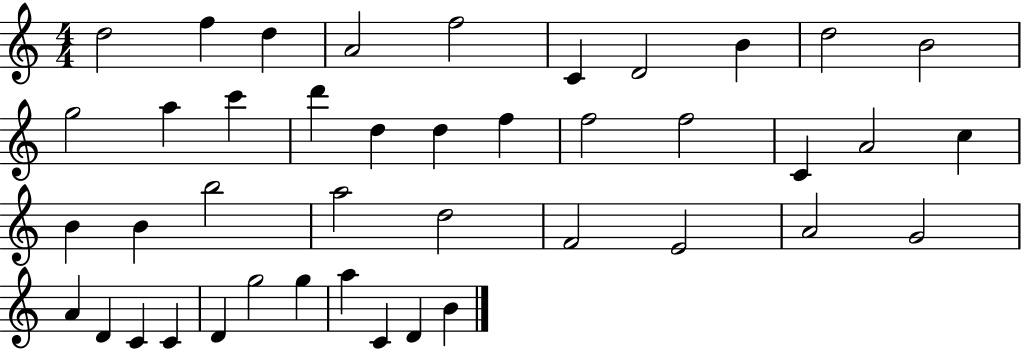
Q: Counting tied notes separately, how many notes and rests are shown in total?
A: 42